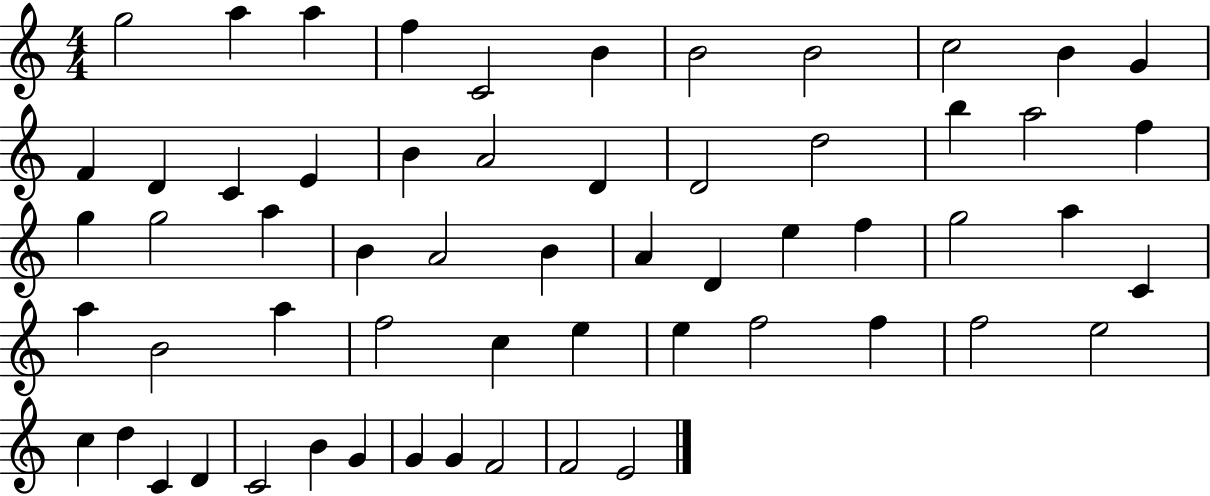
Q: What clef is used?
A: treble